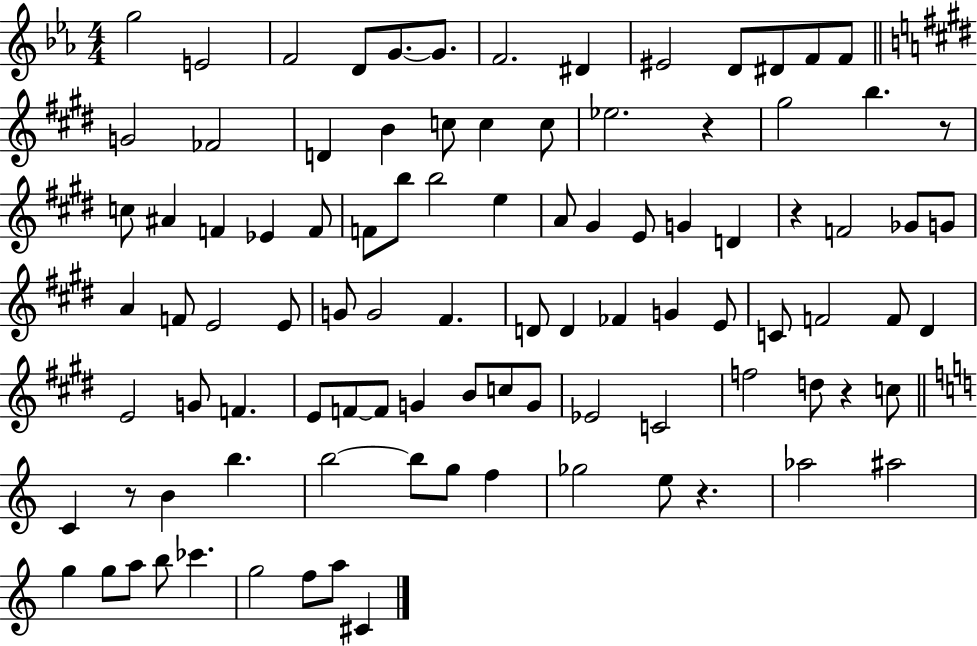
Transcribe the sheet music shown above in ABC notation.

X:1
T:
M:4/4
L:1/8
K:Eb
g4 =E4 | F4 D G3/2- G3/2 | F6 ^D2 | ^E4 D ^D F F ||
K:E
=G4 _F4 | =D2 B2 =c =c2 =c | _e6 z2 | g4 b3 z |
=c ^A2 =F2 _E2 =F | =F b b4 e2 | A G2 E =G2 =D2 | z2 =F4 _G =G |
A2 =F E4 E | =G =G4 F3 | =D =D2 _F2 =G2 E | =C =F4 =F D2 |
E4 =G =F3 | E =F- =F =G2 B =c =G | _E4 =C4 | =f4 =d z2 =c ||
K:Am
C2 z B2 b3 | b4- b g f2 | _g4 e z3 | _a4 ^a4 |
g2 g a b _c'3 | g4 f a ^C2 |]